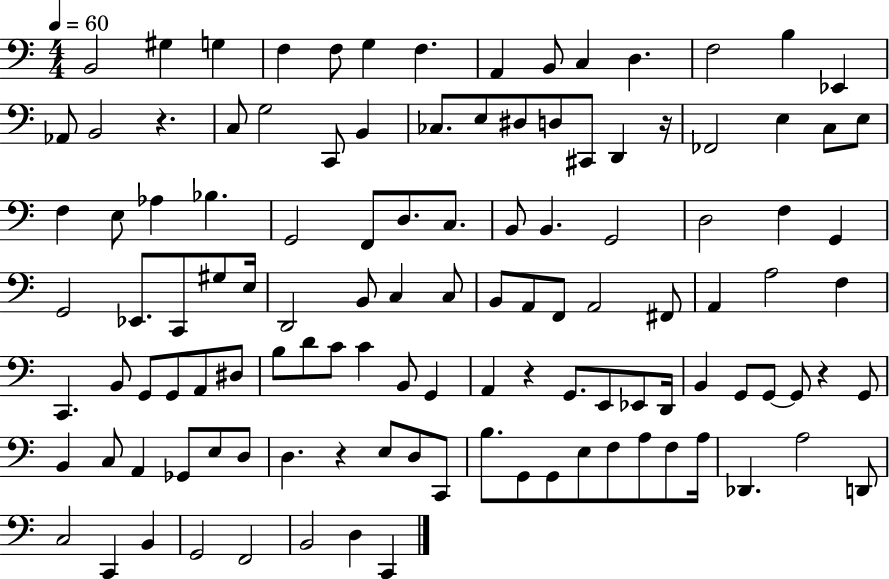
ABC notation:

X:1
T:
M:4/4
L:1/8
Q:1/4=60
K:C clef=bass
B,,4 ^G,2 =G,2 | F,2 F, G,2 F,3 | A,,2 B,, C,2 D,3 | F,4 B,2 _E,,2 |
_A,, B,,4 z3 | C, G,4 C,, B,,2 | _C,3/2 E, ^D, =D, ^C,, =D,,2 z/2 | _F,,4 E,2 C, E, |
F,2 E, _A,2 _B,3 | G,,4 F,, D,3/2 C,3/2 | B,, B,,3 G,,4 | D,4 F,2 G,,2 |
G,,4 _E,,3/2 C,, ^G, =E,/2 | D,,4 B,, C,2 C, | B,, A,, F,, A,,4 ^F,, | A,,2 A,4 F,2 |
C,,3 B,, G,, G,, A,, ^D, | B, D C C2 B,, G,,2 | A,,2 z2 G,,3/2 E,, _E,, D,,/2 | B,,2 G,, G,,- G,, z2 G,, |
B,,2 C, A,,2 _G,, E, D, | D,3 z2 E, D, C,, | B,3/2 G,, G,, E, F, A, F, A,/2 | _D,,3 A,4 =D,, |
C,4 C,,2 B,,2 | G,,4 F,,4 | B,,4 D,2 C,,2 |]